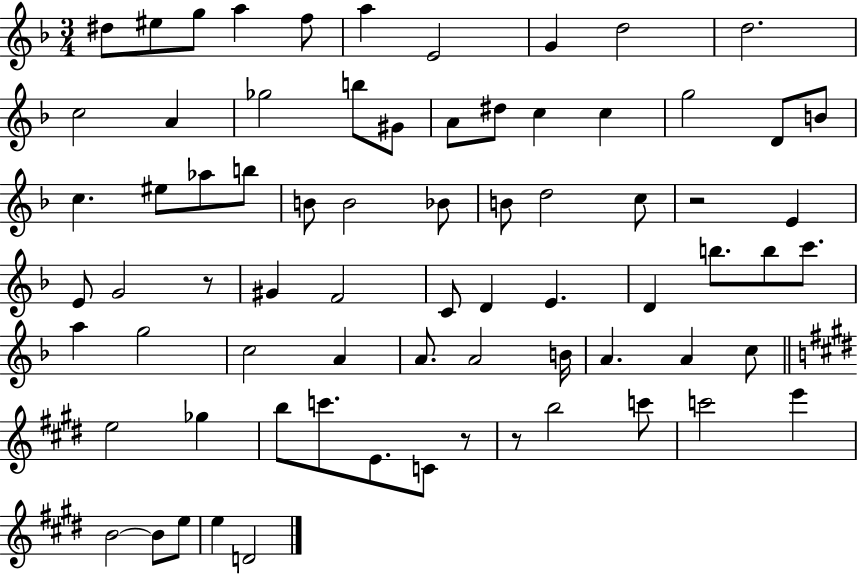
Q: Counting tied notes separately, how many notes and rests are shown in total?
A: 73